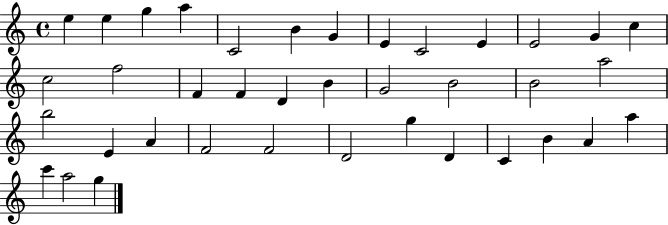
E5/q E5/q G5/q A5/q C4/h B4/q G4/q E4/q C4/h E4/q E4/h G4/q C5/q C5/h F5/h F4/q F4/q D4/q B4/q G4/h B4/h B4/h A5/h B5/h E4/q A4/q F4/h F4/h D4/h G5/q D4/q C4/q B4/q A4/q A5/q C6/q A5/h G5/q